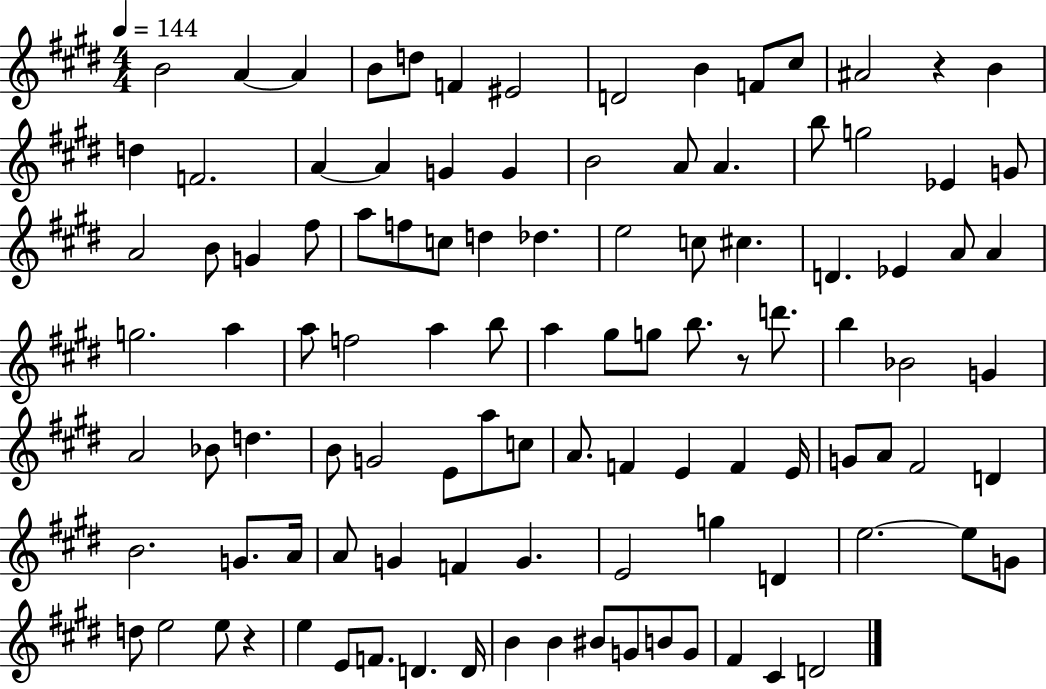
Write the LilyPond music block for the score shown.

{
  \clef treble
  \numericTimeSignature
  \time 4/4
  \key e \major
  \tempo 4 = 144
  b'2 a'4~ a'4 | b'8 d''8 f'4 eis'2 | d'2 b'4 f'8 cis''8 | ais'2 r4 b'4 | \break d''4 f'2. | a'4~ a'4 g'4 g'4 | b'2 a'8 a'4. | b''8 g''2 ees'4 g'8 | \break a'2 b'8 g'4 fis''8 | a''8 f''8 c''8 d''4 des''4. | e''2 c''8 cis''4. | d'4. ees'4 a'8 a'4 | \break g''2. a''4 | a''8 f''2 a''4 b''8 | a''4 gis''8 g''8 b''8. r8 d'''8. | b''4 bes'2 g'4 | \break a'2 bes'8 d''4. | b'8 g'2 e'8 a''8 c''8 | a'8. f'4 e'4 f'4 e'16 | g'8 a'8 fis'2 d'4 | \break b'2. g'8. a'16 | a'8 g'4 f'4 g'4. | e'2 g''4 d'4 | e''2.~ e''8 g'8 | \break d''8 e''2 e''8 r4 | e''4 e'8 f'8. d'4. d'16 | b'4 b'4 bis'8 g'8 b'8 g'8 | fis'4 cis'4 d'2 | \break \bar "|."
}